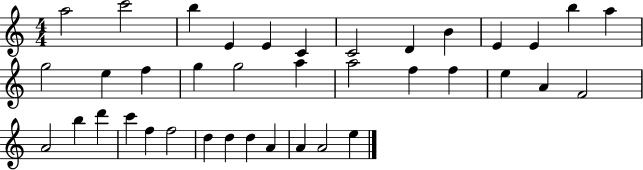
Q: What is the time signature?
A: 4/4